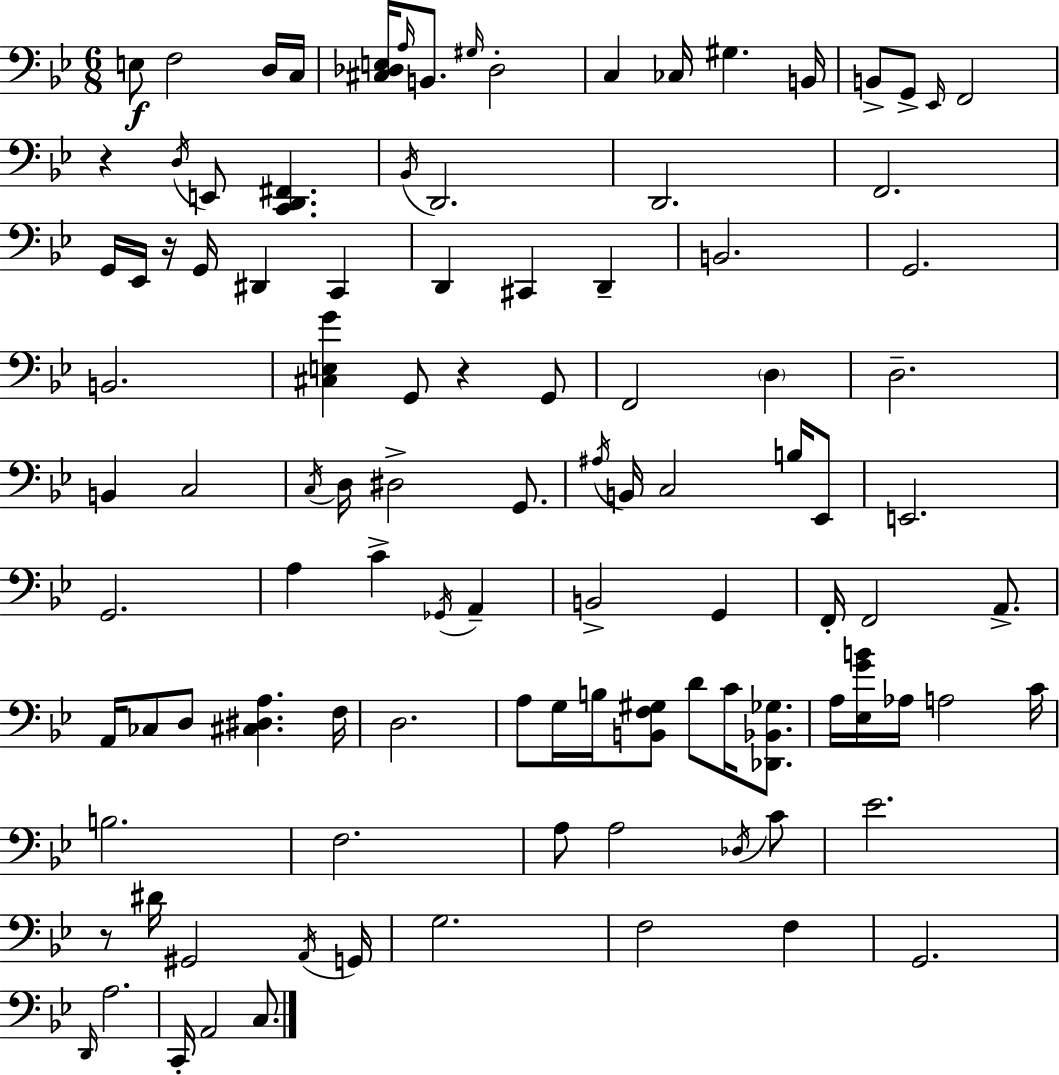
X:1
T:
M:6/8
L:1/8
K:Gm clef=bass
!f!=E, F,4 D,/2 C,/2 | [^C,_D,=E,]/2 {A,/2} =B,,3/2 {^G,/2} ._D,4 | C,2 _C,/2 ^G,3 =B,,/2 | !accent!=B,, !accent!G,, {E,,/2} F,,4 |
z2 {/D,/2} =E,, [C,,D,,^F,,]3 | {/B,,/2} D,,6 | D,,6 | F,,6 |
G,,/2 E,,/2 z/2 G,,/2 ^D,,2 C,,2 | D,,2 ^C,,2 !tenuto!D,,2 | =B,,6 | G,,6 |
=B,,6 | [^C,=E,G]2 G,, z2 G,, | F,,4 D,2 | !tenuto!D,6 |
=B,,2 C,4 | {/C,/2} D,/2 !accent!^D,4 G,,3/2 | {/^A,/2} =B,,/2 C,4 =B,/2 E,, | =E,,6 |
G,,6 | A,2 !accent!C2 {/_G,,/2} !tenuto!A,,2 | !accent!=B,,4 G,,2 | .F,,/2 F,,4 !accent!A,,3/2 |
A,,/2 _C, D, [^C,^D,A,]3 F,/2 | D,6 | A, G,/2 =B,/2 [=B,,F,^G,] D C/2 [_D,,_B,,_G,]3/2 | A,/2 [E,G=B]/2 _A,/2 =A,4 C/2 |
=B,6 | F,6 | A, A,4 {/_D,/2} C | E6 |
z ^D/2 ^G,,4 {/A,,/2} =G,,/2 | G,6 | F,4 F,2 | G,,6 |
{D,,/2} A,6 | .C,,/2 A,,4 C,3/2 |]